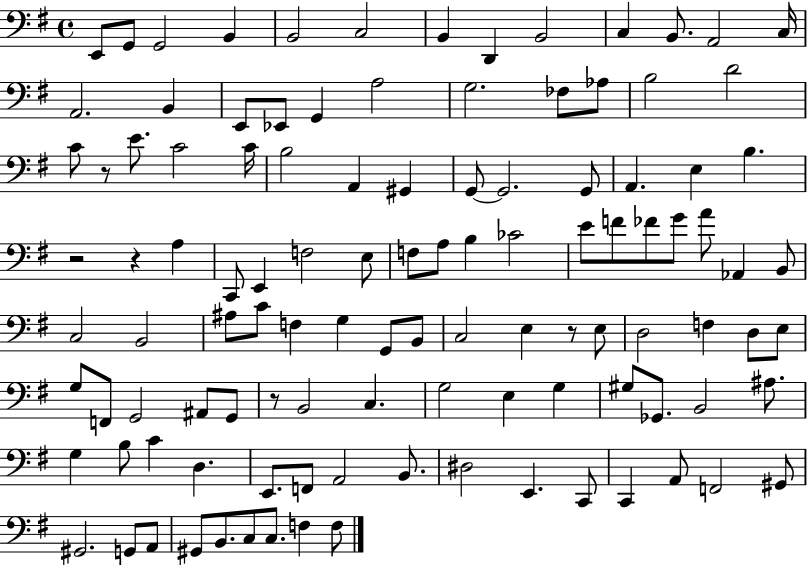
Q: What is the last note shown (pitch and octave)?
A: F3